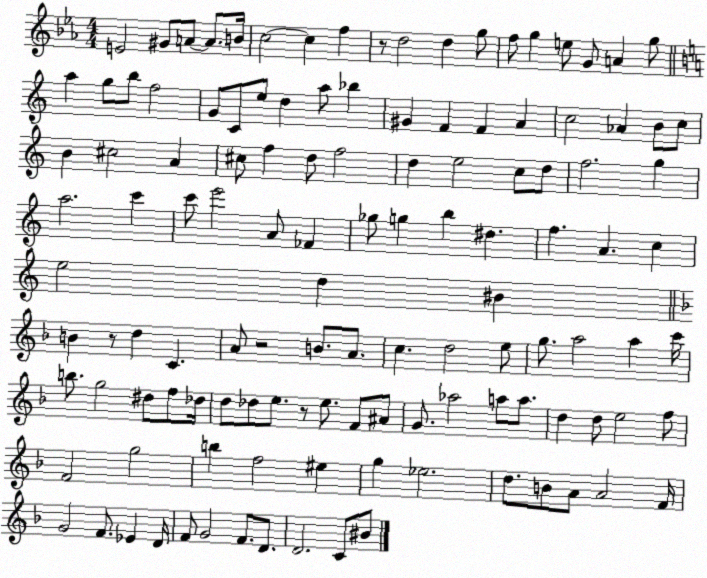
X:1
T:
M:4/4
L:1/8
K:Eb
=E4 ^G =A- =A3/2 =B/2 | c4- c2 f2 | z d4 d2 g | f g2 =e G =A2 g ||
K:Am
a2 g b f4 | G C e d2 a _b2 | ^G2 F2 F2 A2 | c4 _A2 B c |
B2 ^c4 A2 | ^c f2 d f4 | d2 e4 c d | f6 g2 |
a6 c'2 | c' e'4 A _F2 | _g =g2 b2 ^d3 | f3 A3 c2 |
e4 d2 ^B2 ||
K:F
=B2 z d2 C3 | A z4 =B3/2 A3/2 | c3 d4 e | g3/2 a4 a2 c'/2 |
=b3/2 g4 ^d f _d/2 | d _d e3/2 z e3/2 F ^A | G3/2 _a4 =a =a3/2 | d2 d e4 f |
F4 g4 | =b2 f4 ^e2 | g2 _e6 | d3/2 =B A A4 F/2 |
G4 F3/2 _E2 D/2 | F G4 F3/2 D3/2 | D6 C ^B |]